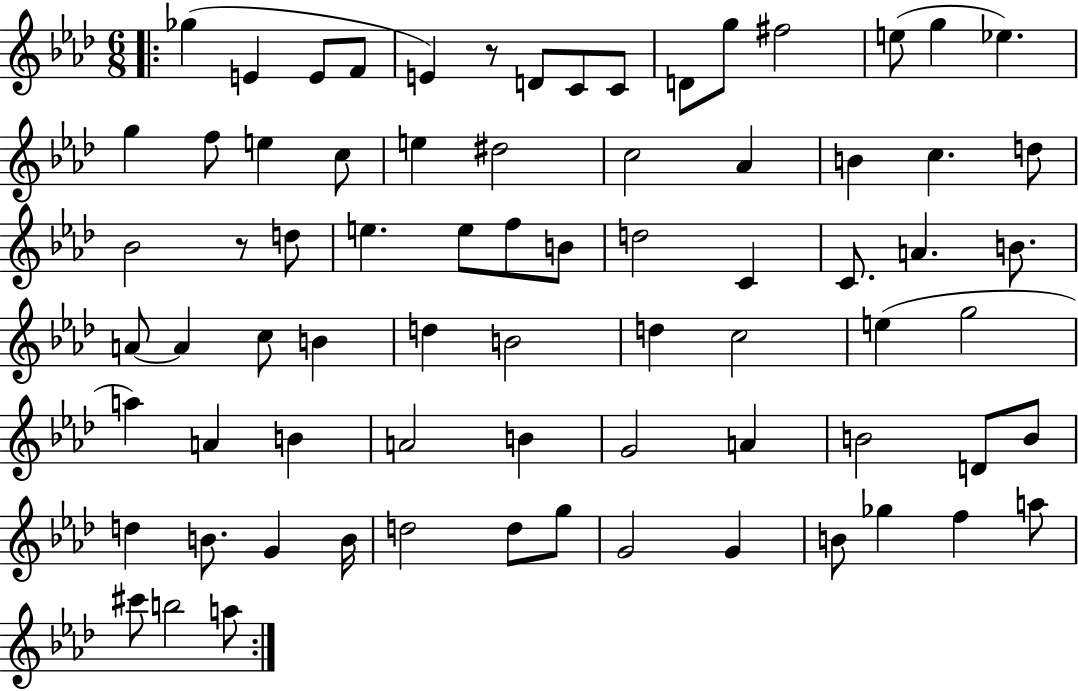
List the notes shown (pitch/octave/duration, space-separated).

Gb5/q E4/q E4/e F4/e E4/q R/e D4/e C4/e C4/e D4/e G5/e F#5/h E5/e G5/q Eb5/q. G5/q F5/e E5/q C5/e E5/q D#5/h C5/h Ab4/q B4/q C5/q. D5/e Bb4/h R/e D5/e E5/q. E5/e F5/e B4/e D5/h C4/q C4/e. A4/q. B4/e. A4/e A4/q C5/e B4/q D5/q B4/h D5/q C5/h E5/q G5/h A5/q A4/q B4/q A4/h B4/q G4/h A4/q B4/h D4/e B4/e D5/q B4/e. G4/q B4/s D5/h D5/e G5/e G4/h G4/q B4/e Gb5/q F5/q A5/e C#6/e B5/h A5/e